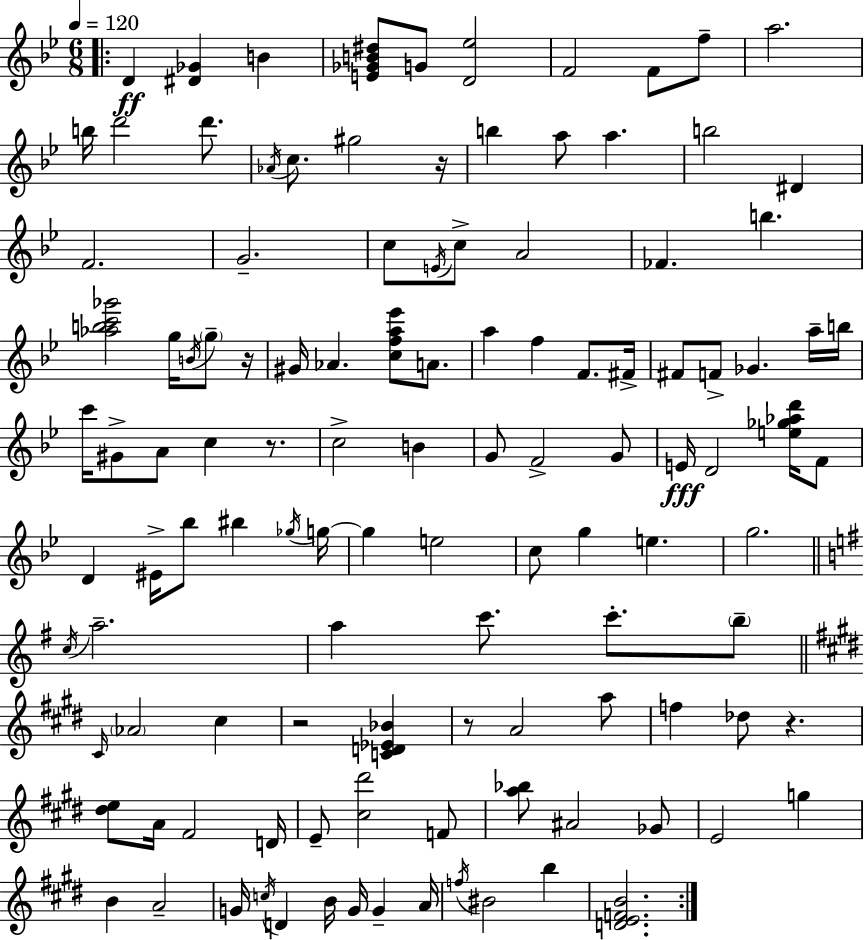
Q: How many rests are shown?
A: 6